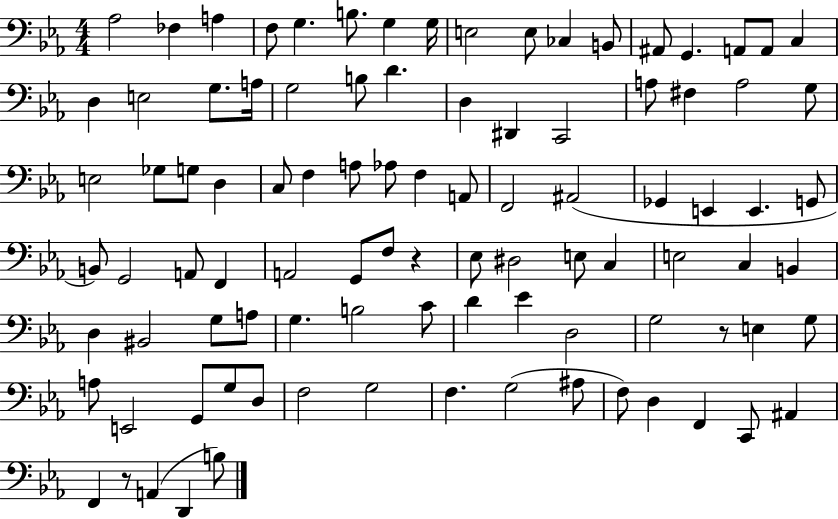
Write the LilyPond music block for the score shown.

{
  \clef bass
  \numericTimeSignature
  \time 4/4
  \key ees \major
  aes2 fes4 a4 | f8 g4. b8. g4 g16 | e2 e8 ces4 b,8 | ais,8 g,4. a,8 a,8 c4 | \break d4 e2 g8. a16 | g2 b8 d'4. | d4 dis,4 c,2 | a8 fis4 a2 g8 | \break e2 ges8 g8 d4 | c8 f4 a8 aes8 f4 a,8 | f,2 ais,2( | ges,4 e,4 e,4. g,8 | \break b,8) g,2 a,8 f,4 | a,2 g,8 f8 r4 | ees8 dis2 e8 c4 | e2 c4 b,4 | \break d4 bis,2 g8 a8 | g4. b2 c'8 | d'4 ees'4 d2 | g2 r8 e4 g8 | \break a8 e,2 g,8 g8 d8 | f2 g2 | f4. g2( ais8 | f8) d4 f,4 c,8 ais,4 | \break f,4 r8 a,4( d,4 b8) | \bar "|."
}